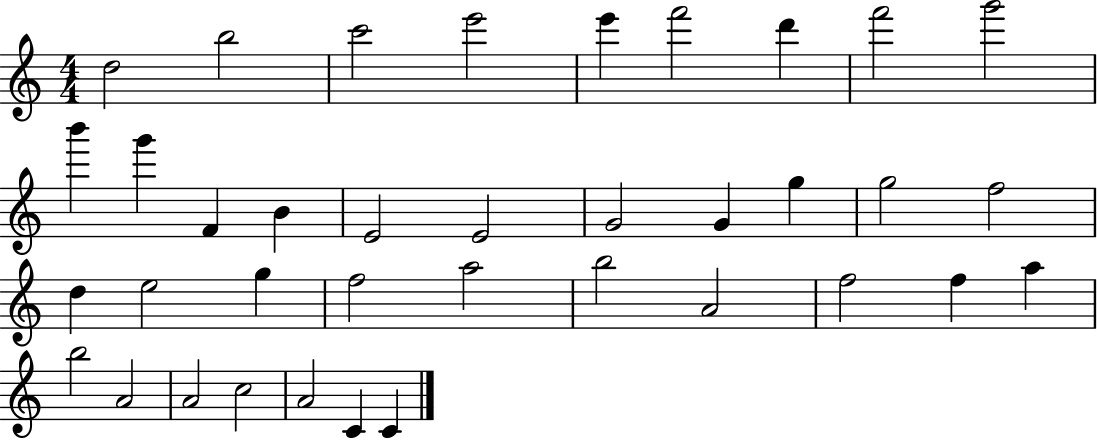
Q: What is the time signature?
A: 4/4